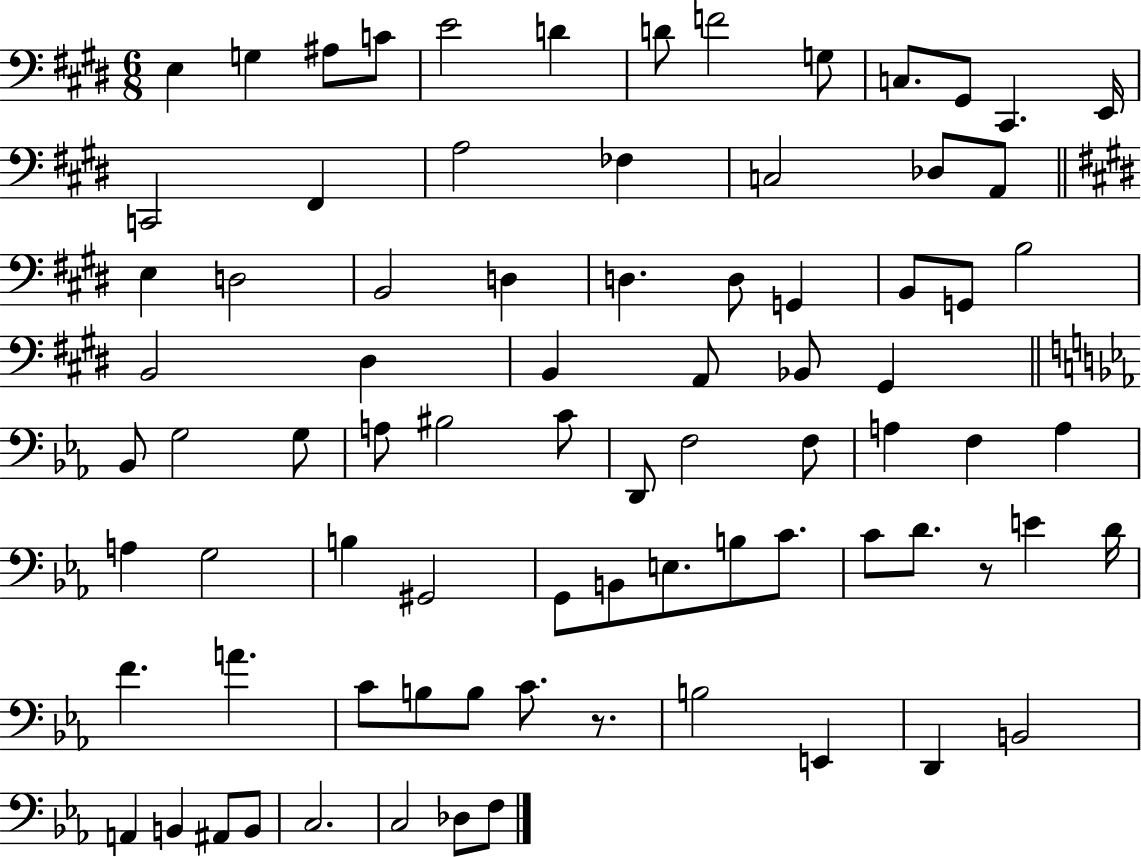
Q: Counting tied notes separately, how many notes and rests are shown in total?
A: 81